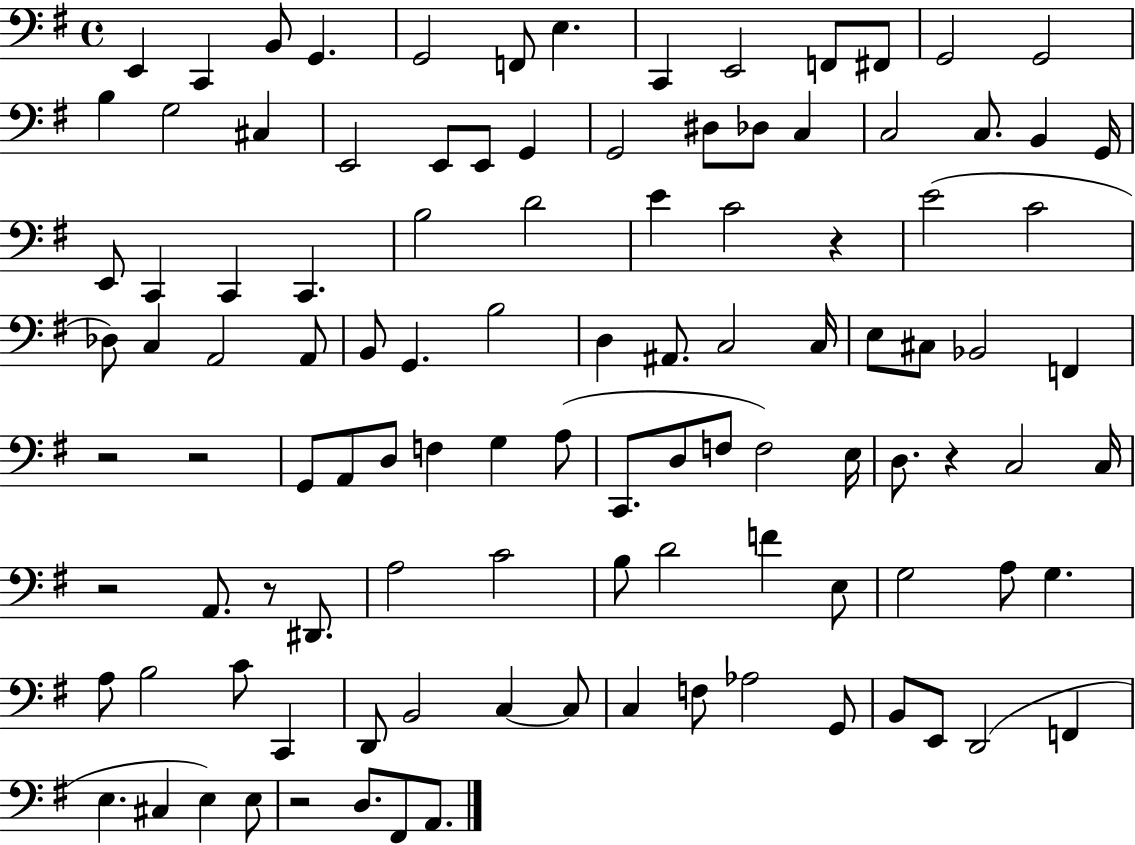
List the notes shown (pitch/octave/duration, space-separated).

E2/q C2/q B2/e G2/q. G2/h F2/e E3/q. C2/q E2/h F2/e F#2/e G2/h G2/h B3/q G3/h C#3/q E2/h E2/e E2/e G2/q G2/h D#3/e Db3/e C3/q C3/h C3/e. B2/q G2/s E2/e C2/q C2/q C2/q. B3/h D4/h E4/q C4/h R/q E4/h C4/h Db3/e C3/q A2/h A2/e B2/e G2/q. B3/h D3/q A#2/e. C3/h C3/s E3/e C#3/e Bb2/h F2/q R/h R/h G2/e A2/e D3/e F3/q G3/q A3/e C2/e. D3/e F3/e F3/h E3/s D3/e. R/q C3/h C3/s R/h A2/e. R/e D#2/e. A3/h C4/h B3/e D4/h F4/q E3/e G3/h A3/e G3/q. A3/e B3/h C4/e C2/q D2/e B2/h C3/q C3/e C3/q F3/e Ab3/h G2/e B2/e E2/e D2/h F2/q E3/q. C#3/q E3/q E3/e R/h D3/e. F#2/e A2/e.